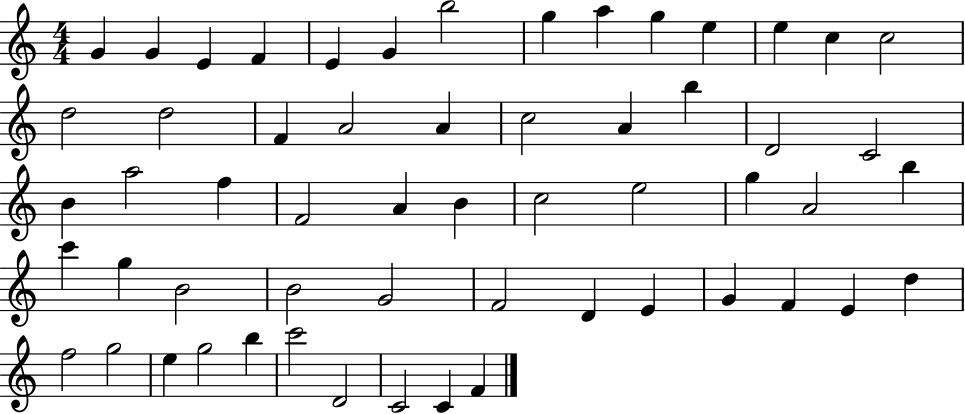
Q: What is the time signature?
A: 4/4